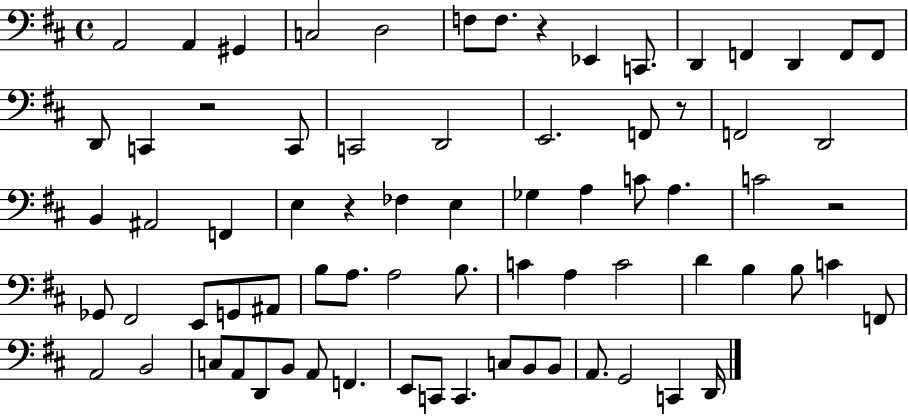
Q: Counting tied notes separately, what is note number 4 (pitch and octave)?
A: C3